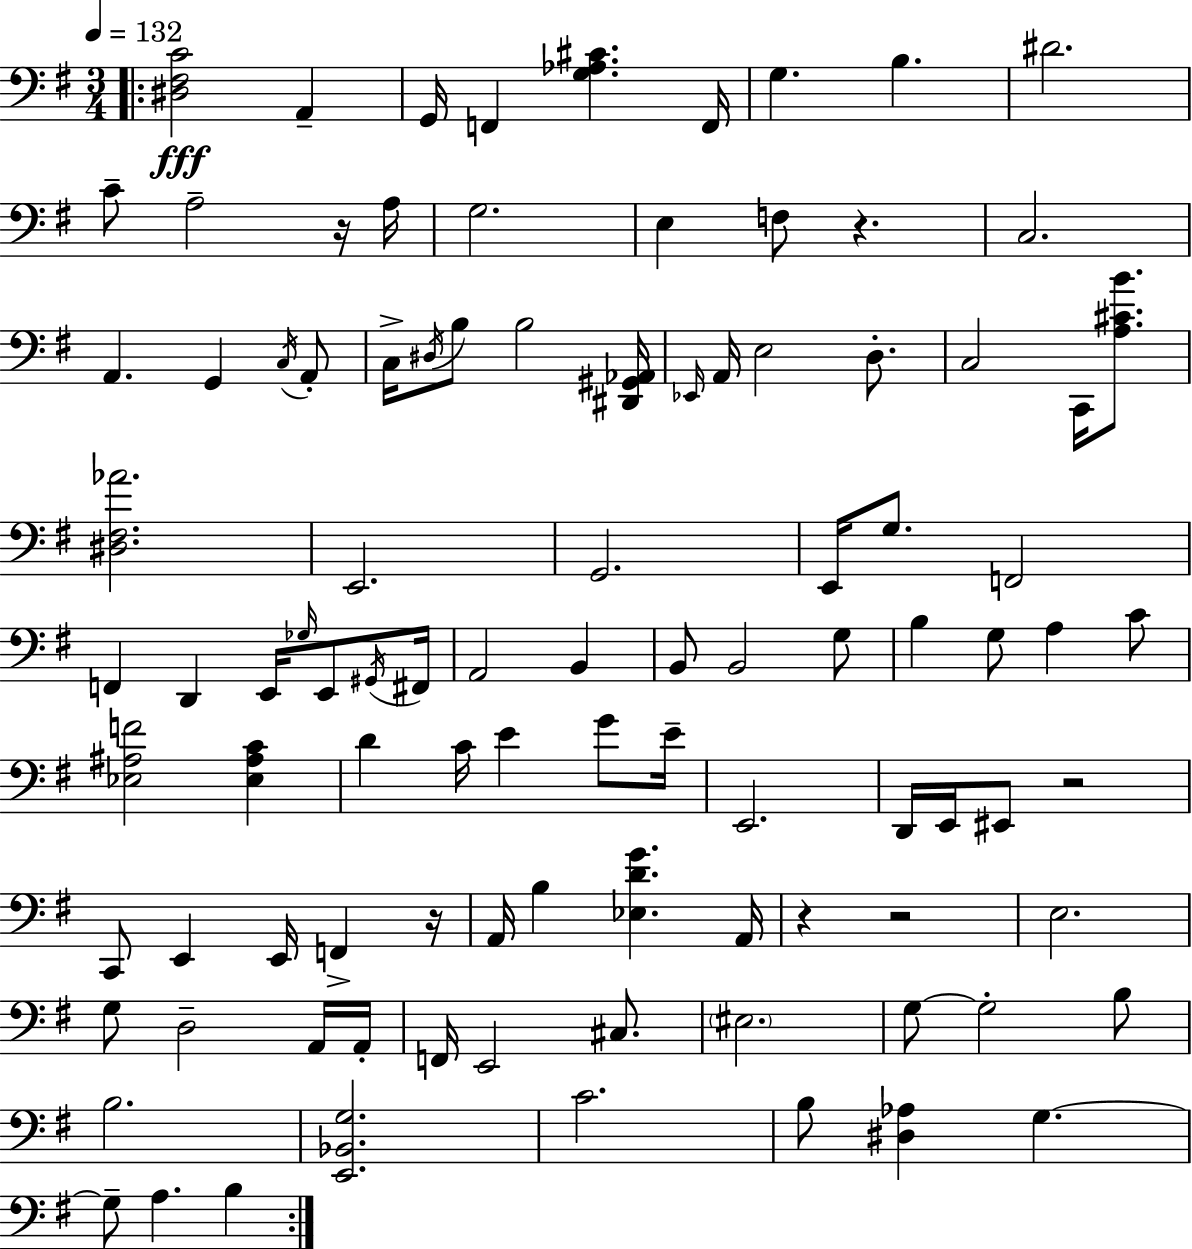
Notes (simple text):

[D#3,F#3,C4]/h A2/q G2/s F2/q [G3,Ab3,C#4]/q. F2/s G3/q. B3/q. D#4/h. C4/e A3/h R/s A3/s G3/h. E3/q F3/e R/q. C3/h. A2/q. G2/q {C3/s} A2/e C3/s {D#3/s} B3/e B3/h [D#2,G#2,Ab2]/s {Eb2/s} A2/s E3/h D3/e. C3/h C2/s [A3,C#4,B4]/e. [D#3,F#3,Ab4]/h. E2/h. G2/h. E2/s G3/e. F2/h F2/q D2/q E2/s {Gb3/s} E2/e {G#2/s} F#2/s A2/h B2/q B2/e B2/h G3/e B3/q G3/e A3/q C4/e [Eb3,A#3,F4]/h [Eb3,A#3,C4]/q D4/q C4/s E4/q G4/e E4/s E2/h. D2/s E2/s E#2/e R/h C2/e E2/q E2/s F2/q R/s A2/s B3/q [Eb3,D4,G4]/q. A2/s R/q R/h E3/h. G3/e D3/h A2/s A2/s F2/s E2/h C#3/e. E#3/h. G3/e G3/h B3/e B3/h. [E2,Bb2,G3]/h. C4/h. B3/e [D#3,Ab3]/q G3/q. G3/e A3/q. B3/q